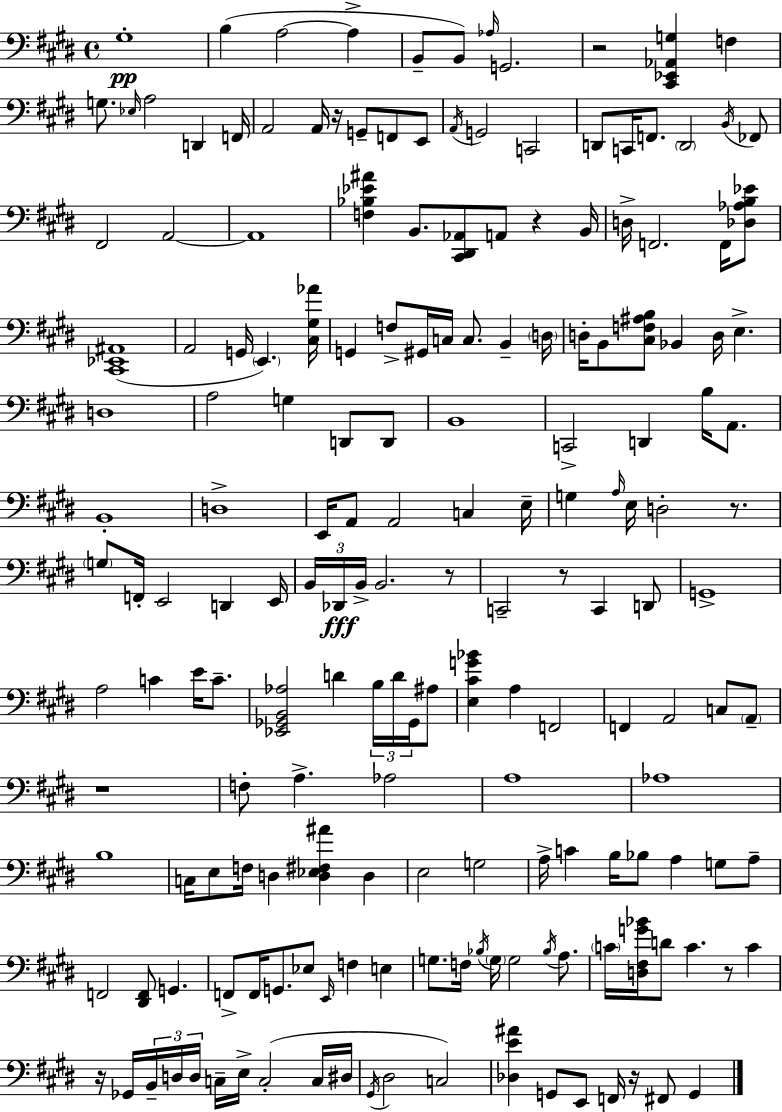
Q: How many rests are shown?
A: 10